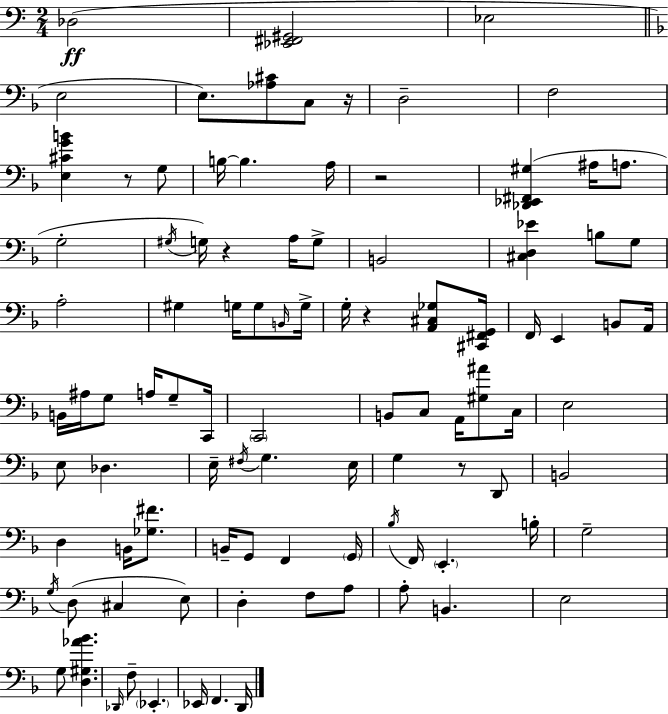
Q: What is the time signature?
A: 2/4